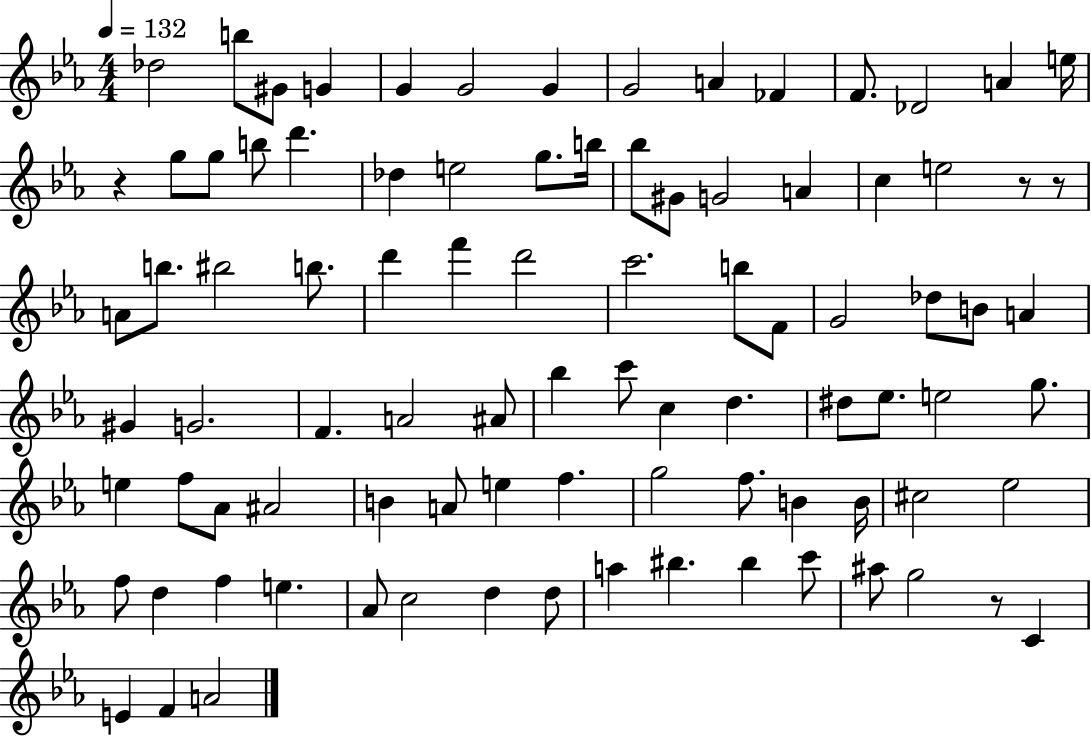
{
  \clef treble
  \numericTimeSignature
  \time 4/4
  \key ees \major
  \tempo 4 = 132
  des''2 b''8 gis'8 g'4 | g'4 g'2 g'4 | g'2 a'4 fes'4 | f'8. des'2 a'4 e''16 | \break r4 g''8 g''8 b''8 d'''4. | des''4 e''2 g''8. b''16 | bes''8 gis'8 g'2 a'4 | c''4 e''2 r8 r8 | \break a'8 b''8. bis''2 b''8. | d'''4 f'''4 d'''2 | c'''2. b''8 f'8 | g'2 des''8 b'8 a'4 | \break gis'4 g'2. | f'4. a'2 ais'8 | bes''4 c'''8 c''4 d''4. | dis''8 ees''8. e''2 g''8. | \break e''4 f''8 aes'8 ais'2 | b'4 a'8 e''4 f''4. | g''2 f''8. b'4 b'16 | cis''2 ees''2 | \break f''8 d''4 f''4 e''4. | aes'8 c''2 d''4 d''8 | a''4 bis''4. bis''4 c'''8 | ais''8 g''2 r8 c'4 | \break e'4 f'4 a'2 | \bar "|."
}